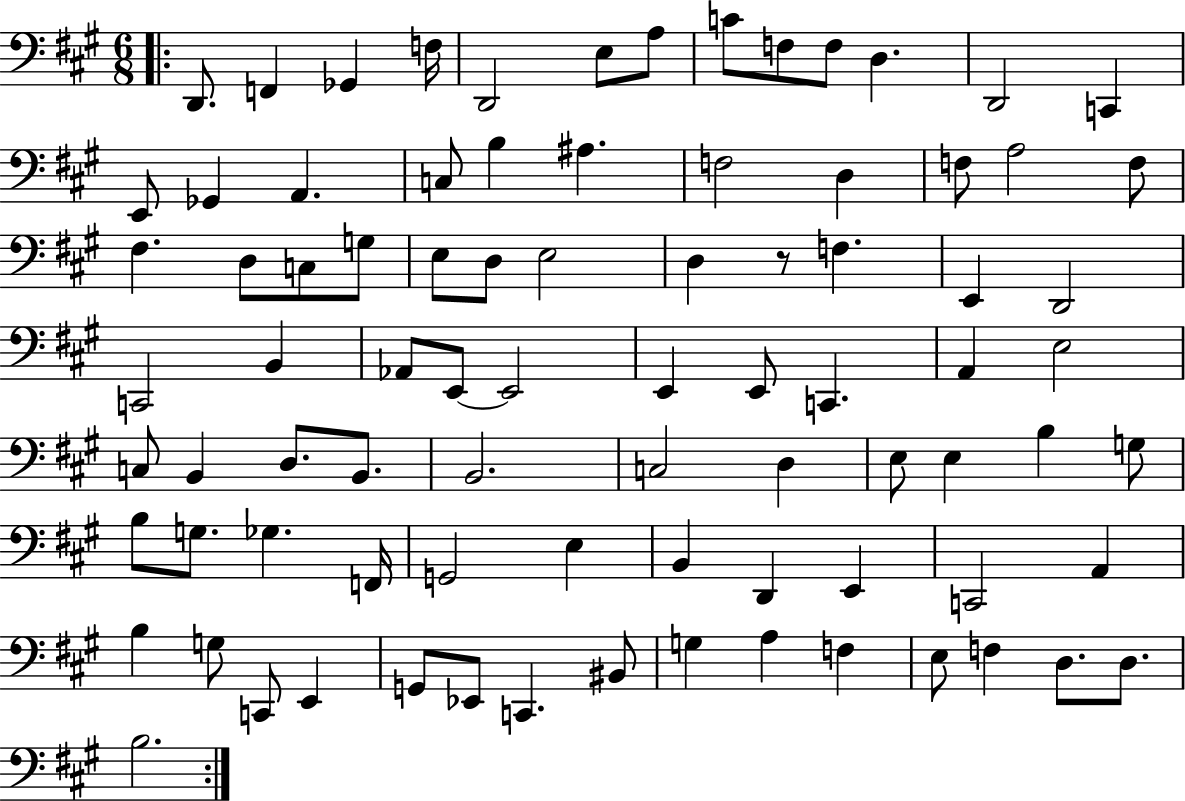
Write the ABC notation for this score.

X:1
T:
M:6/8
L:1/8
K:A clef=bass
|: D,,3/2 =F,,2 _G,,2 =F,/2 | D,,4 E, A, | =C =F, =F, D,3 | D,,4 =C,,2 |
E,, _G,,2 A,,3 | =C, B,2 ^A,3 | =F,4 D,2 | =F, A,4 =F, |
F,3 D, =C, =G, | E, D, E,4 | D,2 z =F,3 | E,,2 D,,4 |
=C,,4 B,,2 | _A,, E,,- E,,4 | E,,2 E,, =C,,3 | A,,2 E,4 |
=C, B,,2 D,3/2 B,,3/2 | B,,6 | =C,4 D,2 | E, E,2 B,2 =G, |
B, =G,3/2 _G,3 =F,,/2 | =G,,4 E,2 | B,,2 D,,2 E,,2 | =C,,4 A,,2 |
B,2 =G, =C,, E,,2 | =G,, _E,, =C,,3 ^B,, | =G,2 A,2 =F,2 | E, =F,2 D,3/2 D,3/2 |
B,6 :|